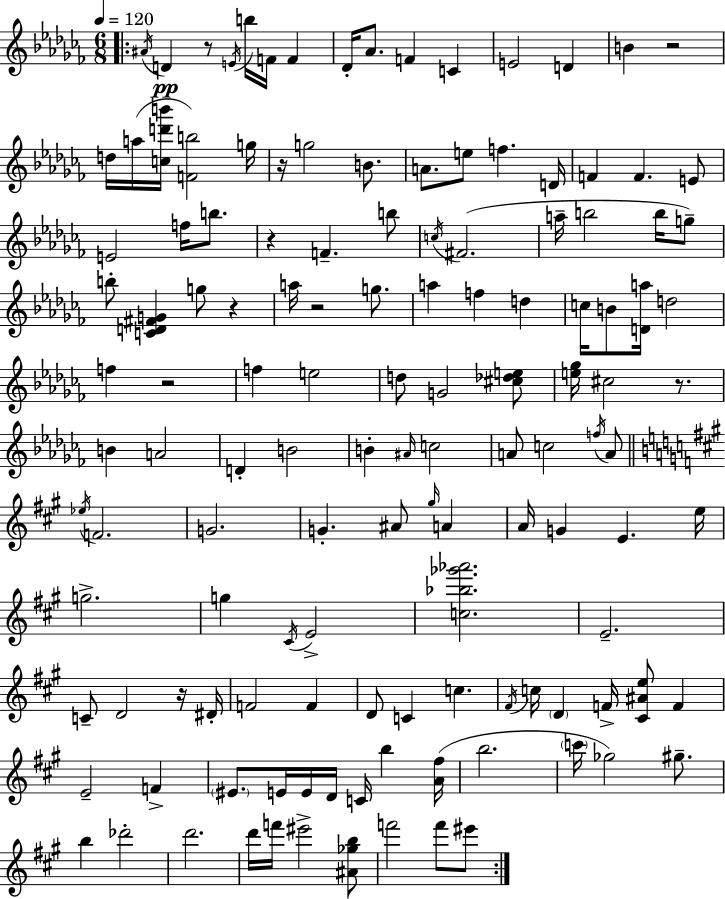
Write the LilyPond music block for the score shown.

{
  \clef treble
  \numericTimeSignature
  \time 6/8
  \key aes \minor
  \tempo 4 = 120
  \repeat volta 2 { \bar ".|:" \acciaccatura { ais'16 }\pp d'4 r8 \acciaccatura { e'16 } b''16 f'16 f'4 | des'16-. aes'8. f'4 c'4 | e'2 d'4 | b'4 r2 | \break d''16 a''16( <c'' d''' b'''>16 <f' b''>2) g''16 | r16 g''2 b'8. | a'8. e''8 f''4. d'16 | f'4 f'4. e'8 | \break e'2 f''16 b''8. | r4 f'4.-- b''8 | \acciaccatura { c''16 } fis'2.( | a''16-- b''2 b''16 g''8--) | \break b''8-. <c' d' fis' g'>4 g''8 r4 | a''16 r2 g''8. | a''4 f''4 d''4 | c''16 b'8 <d' a''>16 d''2 | \break f''4 r2 | f''4 e''2 | d''8 g'2 <cis'' des'' e''>8 | <e'' ges''>16 cis''2 r8. | \break b'4 a'2 | d'4-. b'2 | b'4-. \grace { ais'16 } c''2 | a'8 c''2 \acciaccatura { f''16 } a'8 | \break \bar "||" \break \key a \major \acciaccatura { ees''16 } f'2. | g'2. | g'4.-. ais'8 \grace { gis''16 } a'4 | a'16 g'4 e'4. e''16 | \break g''2.-> | g''4 \acciaccatura { cis'16 } e'2-> | <c'' bes'' ges''' aes'''>2. | e'2.-- | \break c'8-- d'2 r16 dis'16-. | f'2 f'4 | d'8 c'4 c''4. | \acciaccatura { fis'16 } c''16 \parenthesize d'4 f'16-> <cis' ais' e''>8 f'4 | \break e'2-- f'4-> | \parenthesize eis'8. e'16 e'16 d'16 c'16 b''4 <a' fis''>16( | b''2. | \parenthesize c'''16 ges''2) gis''8.-- | \break b''4 des'''2-. | d'''2. | d'''16 f'''16 eis'''2-> <ais' ges'' b''>8 | f'''2 f'''8 eis'''8 | \break }
}